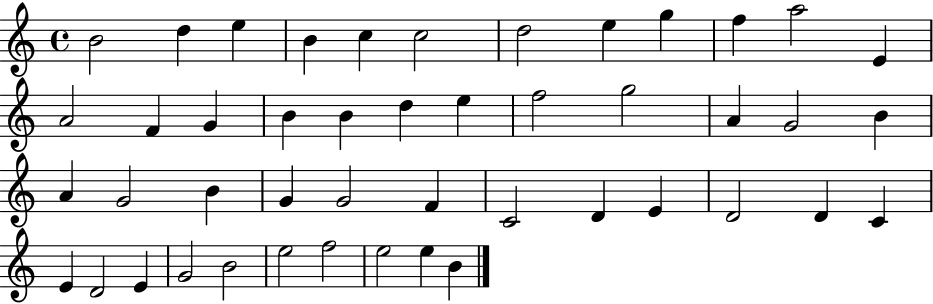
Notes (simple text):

B4/h D5/q E5/q B4/q C5/q C5/h D5/h E5/q G5/q F5/q A5/h E4/q A4/h F4/q G4/q B4/q B4/q D5/q E5/q F5/h G5/h A4/q G4/h B4/q A4/q G4/h B4/q G4/q G4/h F4/q C4/h D4/q E4/q D4/h D4/q C4/q E4/q D4/h E4/q G4/h B4/h E5/h F5/h E5/h E5/q B4/q